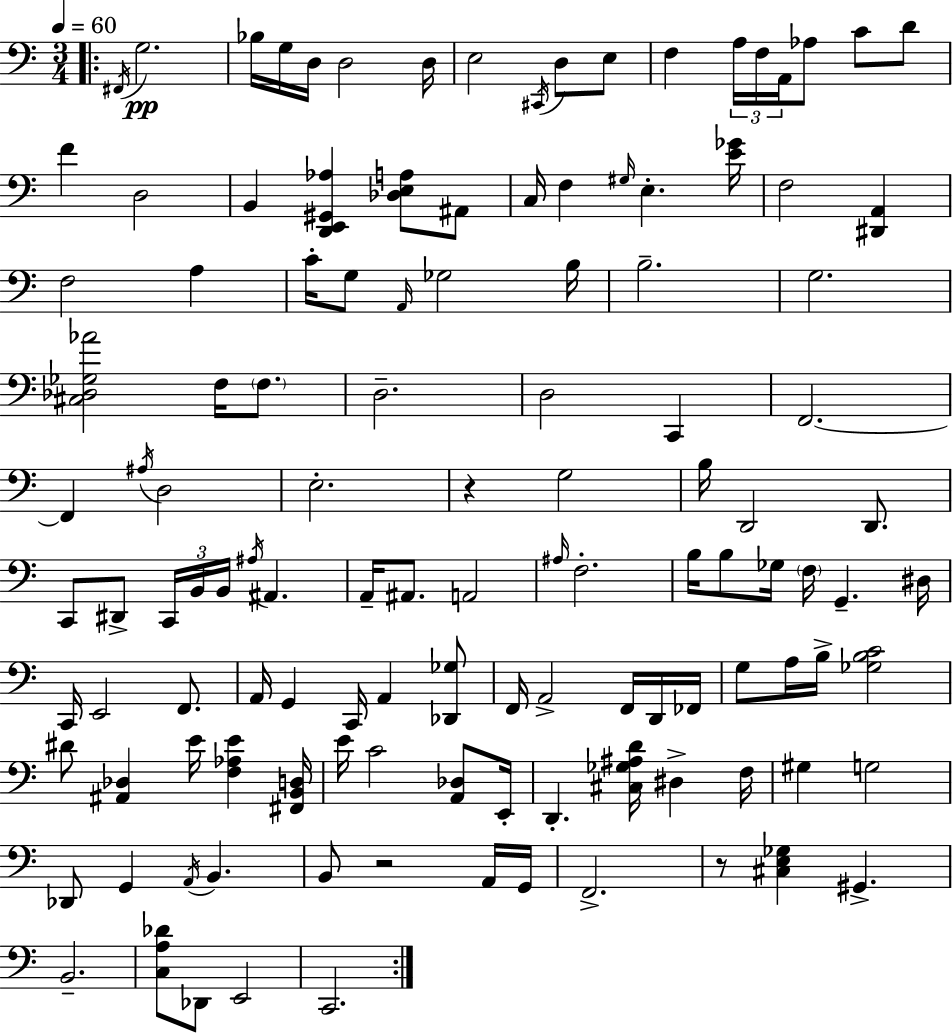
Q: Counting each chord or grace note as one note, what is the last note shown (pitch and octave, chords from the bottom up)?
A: C2